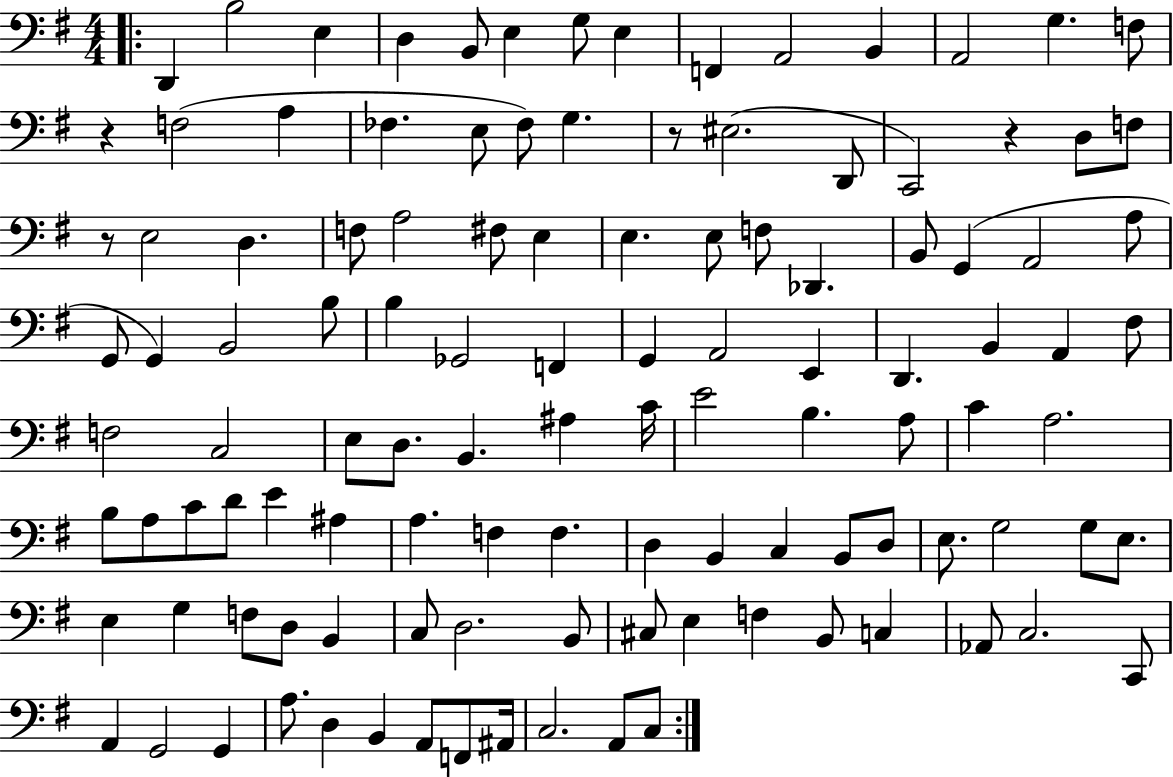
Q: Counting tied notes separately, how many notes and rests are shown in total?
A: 115